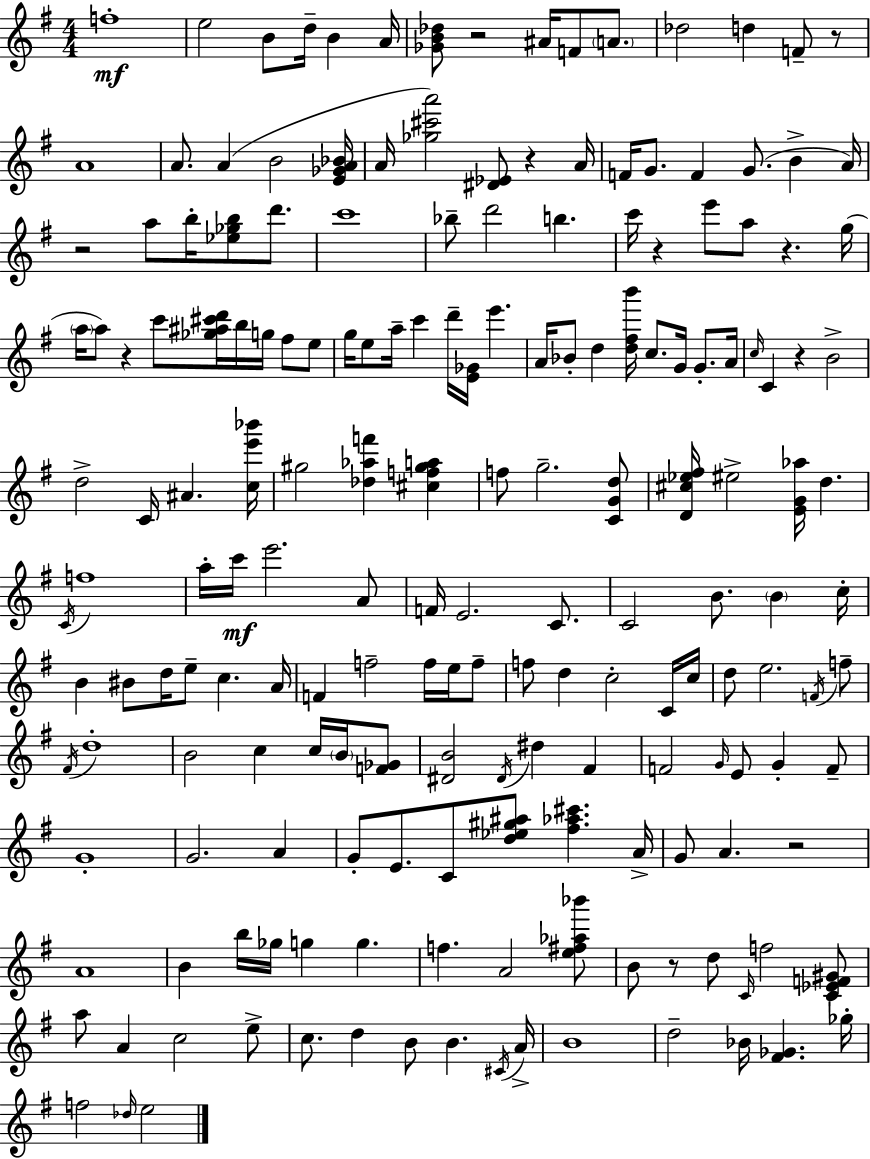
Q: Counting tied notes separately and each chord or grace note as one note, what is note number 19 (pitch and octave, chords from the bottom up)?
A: A4